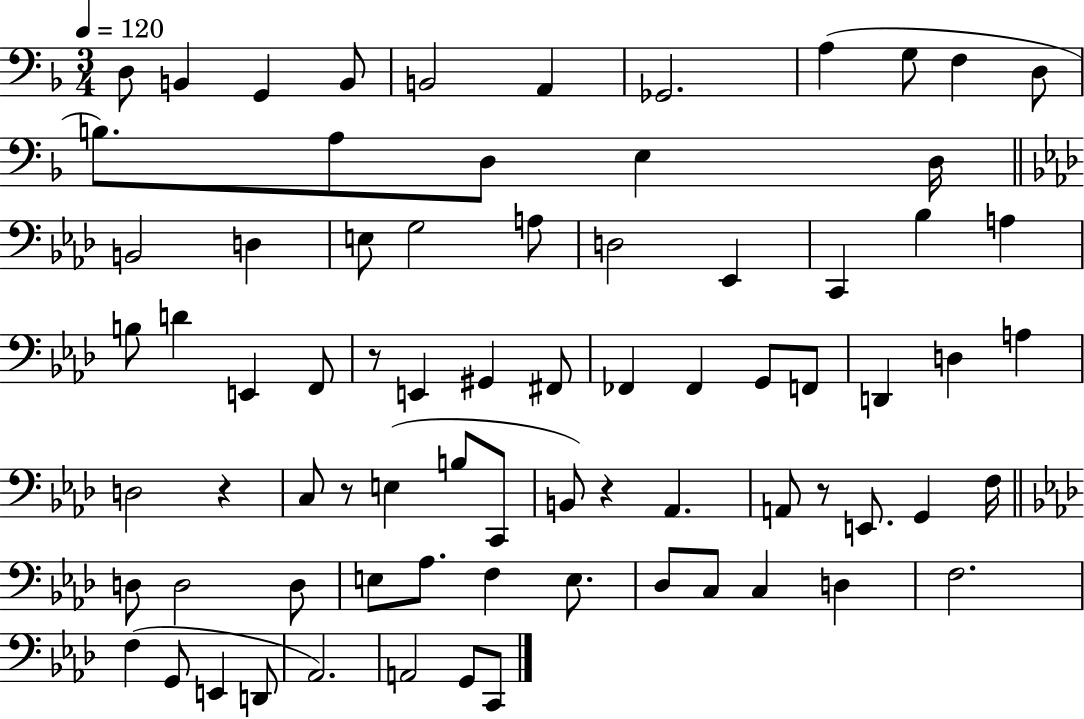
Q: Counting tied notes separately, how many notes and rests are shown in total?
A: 76